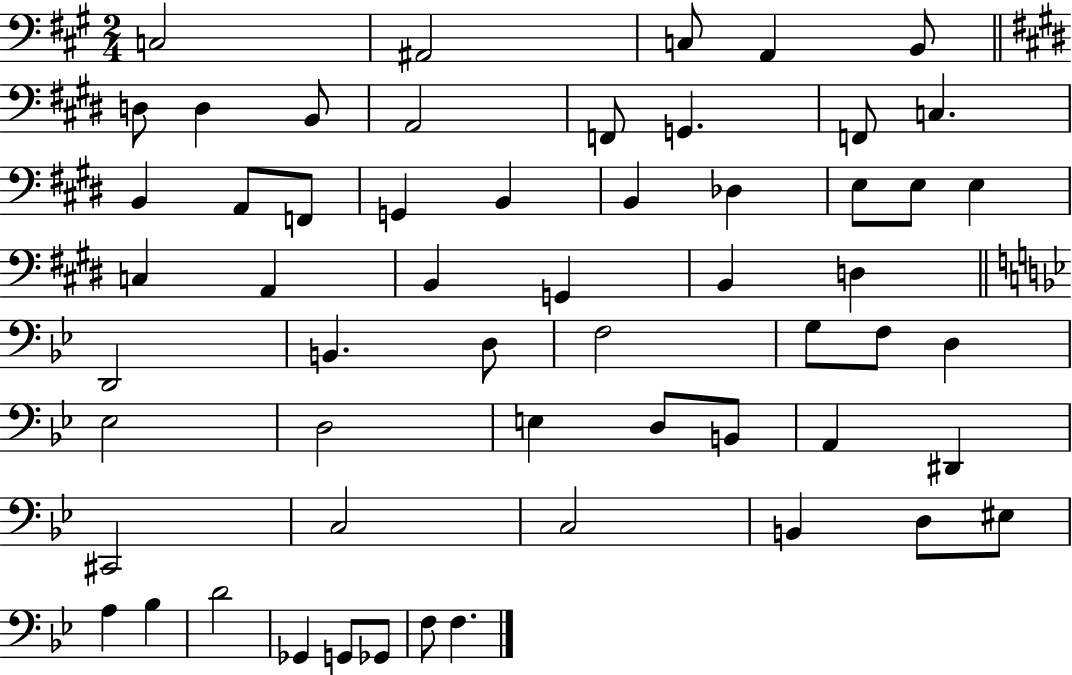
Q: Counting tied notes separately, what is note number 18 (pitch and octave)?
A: B2